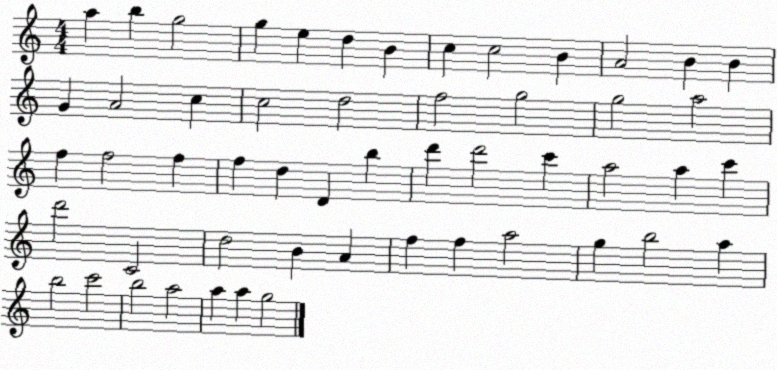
X:1
T:
M:4/4
L:1/8
K:C
a2 b2 g4 | g2 e2 d2 B2 | c2 c4 B2 | A4 B2 B2 |
G2 A4 c2 | c4 d4 | f4 g4 | g4 a4 |
f2 f4 f2 | f2 d2 D2 b2 | d'2 d'4 c'2 | a4 a2 c'2 |
d'4 C4 | d4 B2 A2 | f2 f2 a4 | g2 b4 a2 |
b4 c'4 | b4 a4 | a2 a2 g4 |]